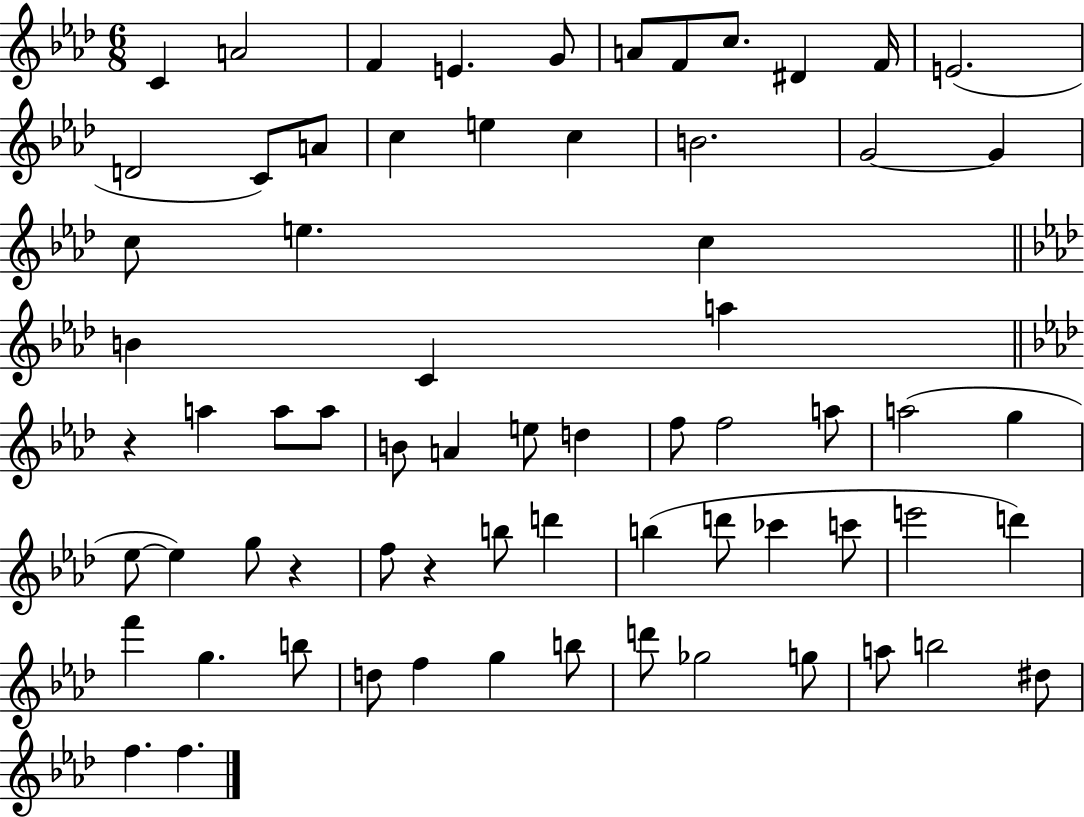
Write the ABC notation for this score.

X:1
T:
M:6/8
L:1/8
K:Ab
C2 =A4 | F2 =E3 G | =A F c3/2 ^D2 F/2 | (=E6 |
=D4 C) =A | c2 =e2 c2 | =B6 | G4- G2 |
c =e3 c2 ||
K:Fm
=B2 C2 =a2 ||
K:Ab
z2 =a2 =a =a | =B =A2 =e =d2 | f f4 =a | (=a4 g2 |
e- e2) g z2 | f z2 =b =d'2 | (=b2 =d' _c'2 =c' | =e'4 =d'2) |
f'2 g3 =b | =d f2 g2 =b | =d' _g4 =g | =a =b4 ^d |
f3 f3 |]